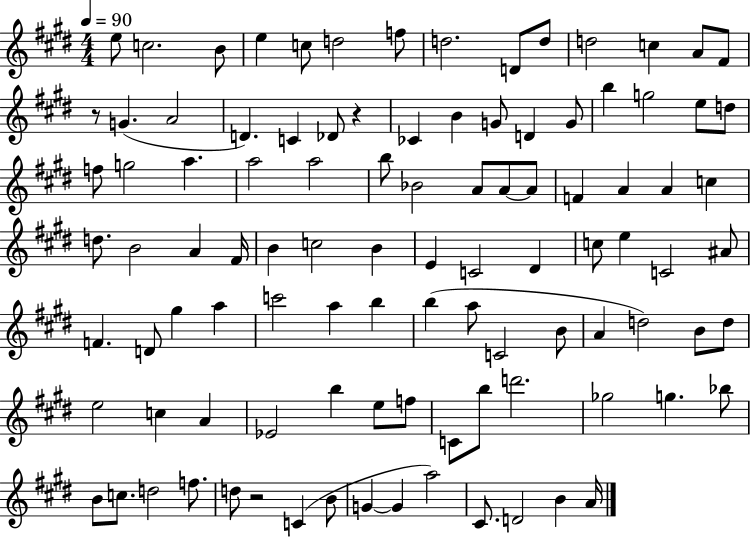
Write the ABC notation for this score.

X:1
T:
M:4/4
L:1/8
Q:1/4=90
K:E
e =c6 B | e2 =c =d4 =f | =d6 =D =d | =d4 =c2 A F |
z (=G3 A4 | =D3) =C2 _D z2 | _C2 B2 =G =D2 =G | b2 =g4 e =d |
=f =g4 a3 | a4 a4 | b _B4 A A- A | =F2 A2 A2 =c2 |
=d3/2 B4 A2 F/2 | B2 =c4 B2 | E2 =C4 D2 | =c e2 =C4 ^A |
=F3 =D g2 a2 | =c'4 a2 b2 | (b2 a =C4 B | A2 =d4) B =d |
e4 =c2 A2 | _E4 b2 =e =f | =C b =d'6 | _g4 =g3 _b |
B =c3/2 =d4 =f3/2 | =d z4 (=C2 B | =G2- =G2 a4) | C3/2 =D4 B2 A/2 |]